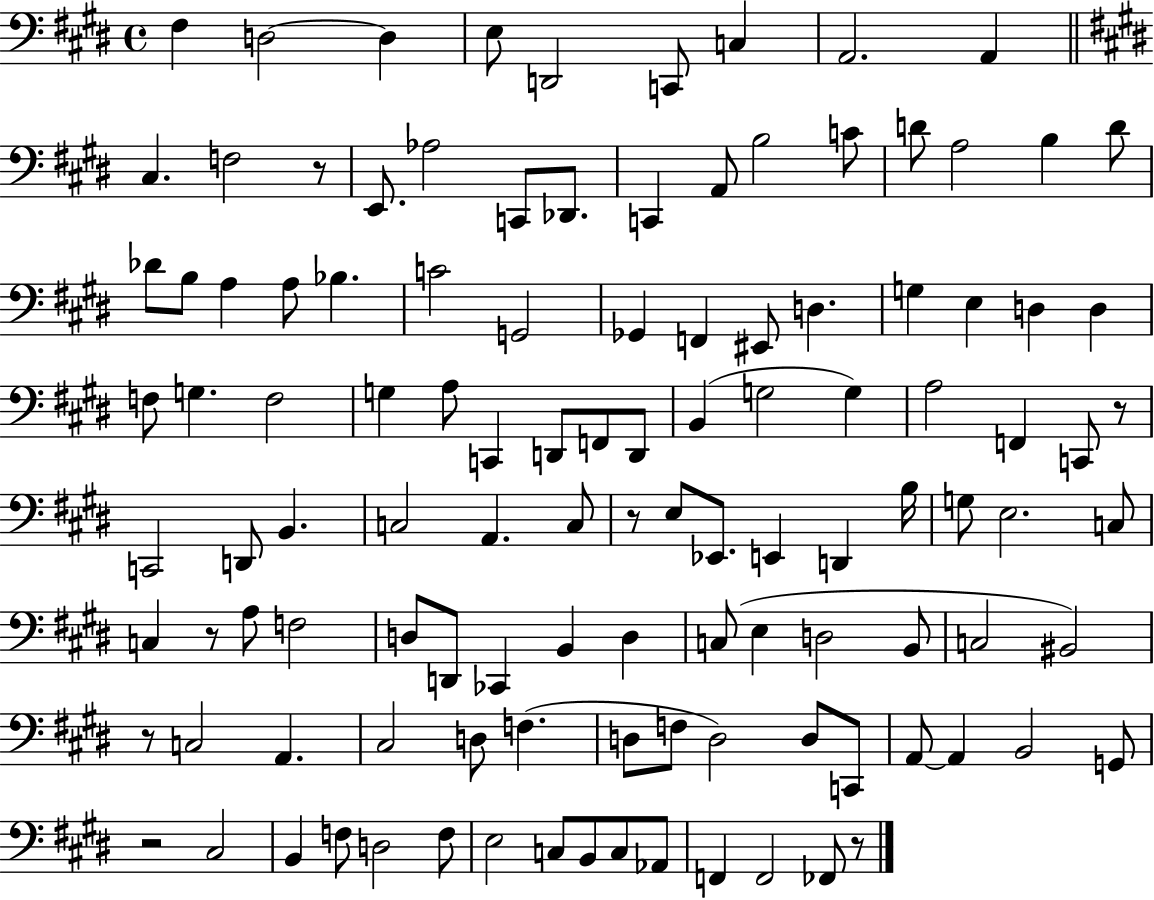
{
  \clef bass
  \time 4/4
  \defaultTimeSignature
  \key e \major
  fis4 d2~ d4 | e8 d,2 c,8 c4 | a,2. a,4 | \bar "||" \break \key e \major cis4. f2 r8 | e,8. aes2 c,8 des,8. | c,4 a,8 b2 c'8 | d'8 a2 b4 d'8 | \break des'8 b8 a4 a8 bes4. | c'2 g,2 | ges,4 f,4 eis,8 d4. | g4 e4 d4 d4 | \break f8 g4. f2 | g4 a8 c,4 d,8 f,8 d,8 | b,4( g2 g4) | a2 f,4 c,8 r8 | \break c,2 d,8 b,4. | c2 a,4. c8 | r8 e8 ees,8. e,4 d,4 b16 | g8 e2. c8 | \break c4 r8 a8 f2 | d8 d,8 ces,4 b,4 d4 | c8( e4 d2 b,8 | c2 bis,2) | \break r8 c2 a,4. | cis2 d8 f4.( | d8 f8 d2) d8 c,8 | a,8~ a,4 b,2 g,8 | \break r2 cis2 | b,4 f8 d2 f8 | e2 c8 b,8 c8 aes,8 | f,4 f,2 fes,8 r8 | \break \bar "|."
}